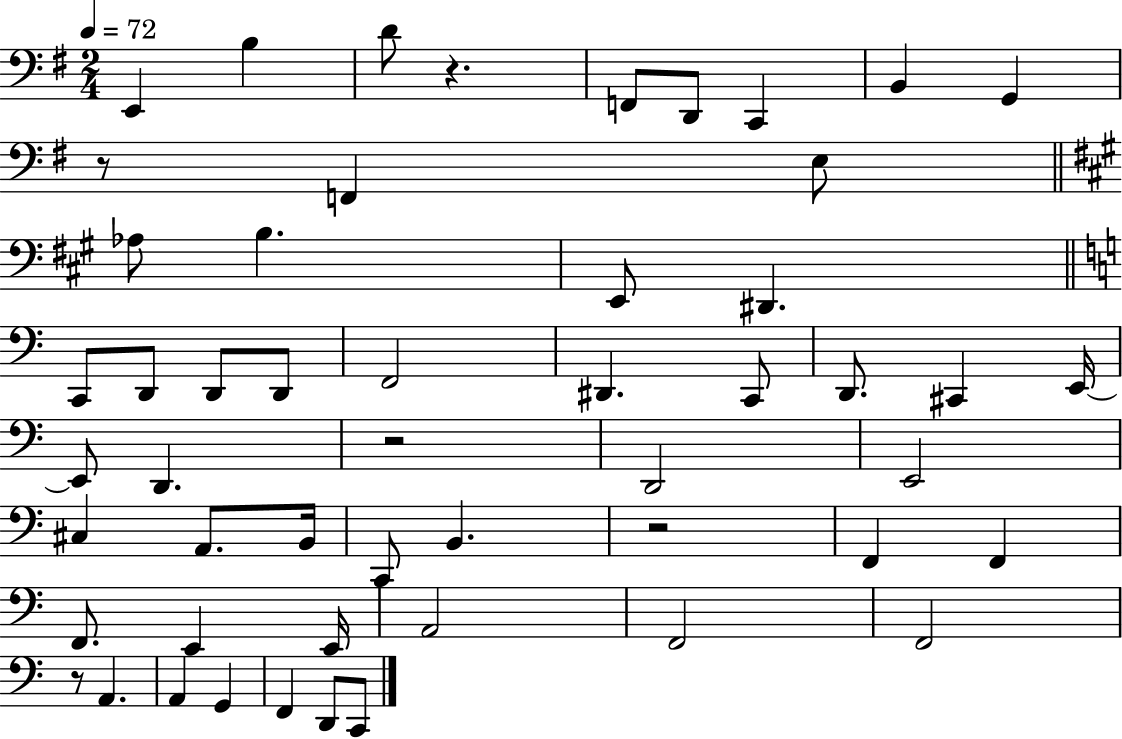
X:1
T:
M:2/4
L:1/8
Q:1/4=72
K:G clef=bass
E,,2 B,2 | D z3 | =F,, D,, C,,2 | B,,2 G,,2 |
z =F,,2 E, ||
K:A clef=bass
_A, B,3 | E,, ^D,,3 ||
K:C clef=bass
C,, D,, D,, D,, | F,,4 | ^D,,3 C,, | D,,3/2 ^C,,2 E,,/2- |
E,, D,,3 | z4 | D,,4 | E,,4 |
^C,2 A,,3/2 B,,/2 | C,, B,,3 | z4 | F,,2 F,,2 |
F,,3/2 E,,2 E,,/2 | A,,4 | F,,4 | F,,4 |
z A,,3 | A,,2 G,,2 | F,,2 D,, C,, |]